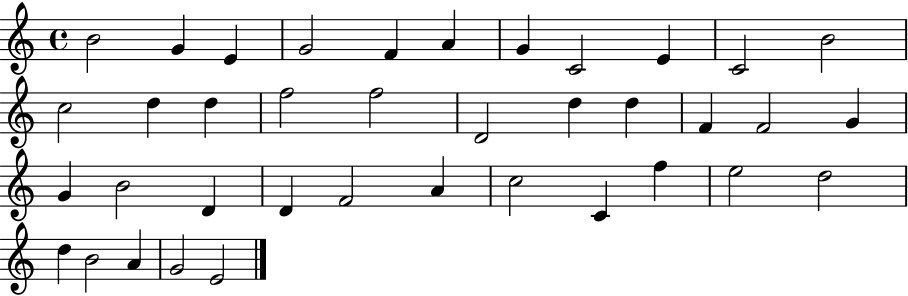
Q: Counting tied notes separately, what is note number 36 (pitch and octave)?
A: A4